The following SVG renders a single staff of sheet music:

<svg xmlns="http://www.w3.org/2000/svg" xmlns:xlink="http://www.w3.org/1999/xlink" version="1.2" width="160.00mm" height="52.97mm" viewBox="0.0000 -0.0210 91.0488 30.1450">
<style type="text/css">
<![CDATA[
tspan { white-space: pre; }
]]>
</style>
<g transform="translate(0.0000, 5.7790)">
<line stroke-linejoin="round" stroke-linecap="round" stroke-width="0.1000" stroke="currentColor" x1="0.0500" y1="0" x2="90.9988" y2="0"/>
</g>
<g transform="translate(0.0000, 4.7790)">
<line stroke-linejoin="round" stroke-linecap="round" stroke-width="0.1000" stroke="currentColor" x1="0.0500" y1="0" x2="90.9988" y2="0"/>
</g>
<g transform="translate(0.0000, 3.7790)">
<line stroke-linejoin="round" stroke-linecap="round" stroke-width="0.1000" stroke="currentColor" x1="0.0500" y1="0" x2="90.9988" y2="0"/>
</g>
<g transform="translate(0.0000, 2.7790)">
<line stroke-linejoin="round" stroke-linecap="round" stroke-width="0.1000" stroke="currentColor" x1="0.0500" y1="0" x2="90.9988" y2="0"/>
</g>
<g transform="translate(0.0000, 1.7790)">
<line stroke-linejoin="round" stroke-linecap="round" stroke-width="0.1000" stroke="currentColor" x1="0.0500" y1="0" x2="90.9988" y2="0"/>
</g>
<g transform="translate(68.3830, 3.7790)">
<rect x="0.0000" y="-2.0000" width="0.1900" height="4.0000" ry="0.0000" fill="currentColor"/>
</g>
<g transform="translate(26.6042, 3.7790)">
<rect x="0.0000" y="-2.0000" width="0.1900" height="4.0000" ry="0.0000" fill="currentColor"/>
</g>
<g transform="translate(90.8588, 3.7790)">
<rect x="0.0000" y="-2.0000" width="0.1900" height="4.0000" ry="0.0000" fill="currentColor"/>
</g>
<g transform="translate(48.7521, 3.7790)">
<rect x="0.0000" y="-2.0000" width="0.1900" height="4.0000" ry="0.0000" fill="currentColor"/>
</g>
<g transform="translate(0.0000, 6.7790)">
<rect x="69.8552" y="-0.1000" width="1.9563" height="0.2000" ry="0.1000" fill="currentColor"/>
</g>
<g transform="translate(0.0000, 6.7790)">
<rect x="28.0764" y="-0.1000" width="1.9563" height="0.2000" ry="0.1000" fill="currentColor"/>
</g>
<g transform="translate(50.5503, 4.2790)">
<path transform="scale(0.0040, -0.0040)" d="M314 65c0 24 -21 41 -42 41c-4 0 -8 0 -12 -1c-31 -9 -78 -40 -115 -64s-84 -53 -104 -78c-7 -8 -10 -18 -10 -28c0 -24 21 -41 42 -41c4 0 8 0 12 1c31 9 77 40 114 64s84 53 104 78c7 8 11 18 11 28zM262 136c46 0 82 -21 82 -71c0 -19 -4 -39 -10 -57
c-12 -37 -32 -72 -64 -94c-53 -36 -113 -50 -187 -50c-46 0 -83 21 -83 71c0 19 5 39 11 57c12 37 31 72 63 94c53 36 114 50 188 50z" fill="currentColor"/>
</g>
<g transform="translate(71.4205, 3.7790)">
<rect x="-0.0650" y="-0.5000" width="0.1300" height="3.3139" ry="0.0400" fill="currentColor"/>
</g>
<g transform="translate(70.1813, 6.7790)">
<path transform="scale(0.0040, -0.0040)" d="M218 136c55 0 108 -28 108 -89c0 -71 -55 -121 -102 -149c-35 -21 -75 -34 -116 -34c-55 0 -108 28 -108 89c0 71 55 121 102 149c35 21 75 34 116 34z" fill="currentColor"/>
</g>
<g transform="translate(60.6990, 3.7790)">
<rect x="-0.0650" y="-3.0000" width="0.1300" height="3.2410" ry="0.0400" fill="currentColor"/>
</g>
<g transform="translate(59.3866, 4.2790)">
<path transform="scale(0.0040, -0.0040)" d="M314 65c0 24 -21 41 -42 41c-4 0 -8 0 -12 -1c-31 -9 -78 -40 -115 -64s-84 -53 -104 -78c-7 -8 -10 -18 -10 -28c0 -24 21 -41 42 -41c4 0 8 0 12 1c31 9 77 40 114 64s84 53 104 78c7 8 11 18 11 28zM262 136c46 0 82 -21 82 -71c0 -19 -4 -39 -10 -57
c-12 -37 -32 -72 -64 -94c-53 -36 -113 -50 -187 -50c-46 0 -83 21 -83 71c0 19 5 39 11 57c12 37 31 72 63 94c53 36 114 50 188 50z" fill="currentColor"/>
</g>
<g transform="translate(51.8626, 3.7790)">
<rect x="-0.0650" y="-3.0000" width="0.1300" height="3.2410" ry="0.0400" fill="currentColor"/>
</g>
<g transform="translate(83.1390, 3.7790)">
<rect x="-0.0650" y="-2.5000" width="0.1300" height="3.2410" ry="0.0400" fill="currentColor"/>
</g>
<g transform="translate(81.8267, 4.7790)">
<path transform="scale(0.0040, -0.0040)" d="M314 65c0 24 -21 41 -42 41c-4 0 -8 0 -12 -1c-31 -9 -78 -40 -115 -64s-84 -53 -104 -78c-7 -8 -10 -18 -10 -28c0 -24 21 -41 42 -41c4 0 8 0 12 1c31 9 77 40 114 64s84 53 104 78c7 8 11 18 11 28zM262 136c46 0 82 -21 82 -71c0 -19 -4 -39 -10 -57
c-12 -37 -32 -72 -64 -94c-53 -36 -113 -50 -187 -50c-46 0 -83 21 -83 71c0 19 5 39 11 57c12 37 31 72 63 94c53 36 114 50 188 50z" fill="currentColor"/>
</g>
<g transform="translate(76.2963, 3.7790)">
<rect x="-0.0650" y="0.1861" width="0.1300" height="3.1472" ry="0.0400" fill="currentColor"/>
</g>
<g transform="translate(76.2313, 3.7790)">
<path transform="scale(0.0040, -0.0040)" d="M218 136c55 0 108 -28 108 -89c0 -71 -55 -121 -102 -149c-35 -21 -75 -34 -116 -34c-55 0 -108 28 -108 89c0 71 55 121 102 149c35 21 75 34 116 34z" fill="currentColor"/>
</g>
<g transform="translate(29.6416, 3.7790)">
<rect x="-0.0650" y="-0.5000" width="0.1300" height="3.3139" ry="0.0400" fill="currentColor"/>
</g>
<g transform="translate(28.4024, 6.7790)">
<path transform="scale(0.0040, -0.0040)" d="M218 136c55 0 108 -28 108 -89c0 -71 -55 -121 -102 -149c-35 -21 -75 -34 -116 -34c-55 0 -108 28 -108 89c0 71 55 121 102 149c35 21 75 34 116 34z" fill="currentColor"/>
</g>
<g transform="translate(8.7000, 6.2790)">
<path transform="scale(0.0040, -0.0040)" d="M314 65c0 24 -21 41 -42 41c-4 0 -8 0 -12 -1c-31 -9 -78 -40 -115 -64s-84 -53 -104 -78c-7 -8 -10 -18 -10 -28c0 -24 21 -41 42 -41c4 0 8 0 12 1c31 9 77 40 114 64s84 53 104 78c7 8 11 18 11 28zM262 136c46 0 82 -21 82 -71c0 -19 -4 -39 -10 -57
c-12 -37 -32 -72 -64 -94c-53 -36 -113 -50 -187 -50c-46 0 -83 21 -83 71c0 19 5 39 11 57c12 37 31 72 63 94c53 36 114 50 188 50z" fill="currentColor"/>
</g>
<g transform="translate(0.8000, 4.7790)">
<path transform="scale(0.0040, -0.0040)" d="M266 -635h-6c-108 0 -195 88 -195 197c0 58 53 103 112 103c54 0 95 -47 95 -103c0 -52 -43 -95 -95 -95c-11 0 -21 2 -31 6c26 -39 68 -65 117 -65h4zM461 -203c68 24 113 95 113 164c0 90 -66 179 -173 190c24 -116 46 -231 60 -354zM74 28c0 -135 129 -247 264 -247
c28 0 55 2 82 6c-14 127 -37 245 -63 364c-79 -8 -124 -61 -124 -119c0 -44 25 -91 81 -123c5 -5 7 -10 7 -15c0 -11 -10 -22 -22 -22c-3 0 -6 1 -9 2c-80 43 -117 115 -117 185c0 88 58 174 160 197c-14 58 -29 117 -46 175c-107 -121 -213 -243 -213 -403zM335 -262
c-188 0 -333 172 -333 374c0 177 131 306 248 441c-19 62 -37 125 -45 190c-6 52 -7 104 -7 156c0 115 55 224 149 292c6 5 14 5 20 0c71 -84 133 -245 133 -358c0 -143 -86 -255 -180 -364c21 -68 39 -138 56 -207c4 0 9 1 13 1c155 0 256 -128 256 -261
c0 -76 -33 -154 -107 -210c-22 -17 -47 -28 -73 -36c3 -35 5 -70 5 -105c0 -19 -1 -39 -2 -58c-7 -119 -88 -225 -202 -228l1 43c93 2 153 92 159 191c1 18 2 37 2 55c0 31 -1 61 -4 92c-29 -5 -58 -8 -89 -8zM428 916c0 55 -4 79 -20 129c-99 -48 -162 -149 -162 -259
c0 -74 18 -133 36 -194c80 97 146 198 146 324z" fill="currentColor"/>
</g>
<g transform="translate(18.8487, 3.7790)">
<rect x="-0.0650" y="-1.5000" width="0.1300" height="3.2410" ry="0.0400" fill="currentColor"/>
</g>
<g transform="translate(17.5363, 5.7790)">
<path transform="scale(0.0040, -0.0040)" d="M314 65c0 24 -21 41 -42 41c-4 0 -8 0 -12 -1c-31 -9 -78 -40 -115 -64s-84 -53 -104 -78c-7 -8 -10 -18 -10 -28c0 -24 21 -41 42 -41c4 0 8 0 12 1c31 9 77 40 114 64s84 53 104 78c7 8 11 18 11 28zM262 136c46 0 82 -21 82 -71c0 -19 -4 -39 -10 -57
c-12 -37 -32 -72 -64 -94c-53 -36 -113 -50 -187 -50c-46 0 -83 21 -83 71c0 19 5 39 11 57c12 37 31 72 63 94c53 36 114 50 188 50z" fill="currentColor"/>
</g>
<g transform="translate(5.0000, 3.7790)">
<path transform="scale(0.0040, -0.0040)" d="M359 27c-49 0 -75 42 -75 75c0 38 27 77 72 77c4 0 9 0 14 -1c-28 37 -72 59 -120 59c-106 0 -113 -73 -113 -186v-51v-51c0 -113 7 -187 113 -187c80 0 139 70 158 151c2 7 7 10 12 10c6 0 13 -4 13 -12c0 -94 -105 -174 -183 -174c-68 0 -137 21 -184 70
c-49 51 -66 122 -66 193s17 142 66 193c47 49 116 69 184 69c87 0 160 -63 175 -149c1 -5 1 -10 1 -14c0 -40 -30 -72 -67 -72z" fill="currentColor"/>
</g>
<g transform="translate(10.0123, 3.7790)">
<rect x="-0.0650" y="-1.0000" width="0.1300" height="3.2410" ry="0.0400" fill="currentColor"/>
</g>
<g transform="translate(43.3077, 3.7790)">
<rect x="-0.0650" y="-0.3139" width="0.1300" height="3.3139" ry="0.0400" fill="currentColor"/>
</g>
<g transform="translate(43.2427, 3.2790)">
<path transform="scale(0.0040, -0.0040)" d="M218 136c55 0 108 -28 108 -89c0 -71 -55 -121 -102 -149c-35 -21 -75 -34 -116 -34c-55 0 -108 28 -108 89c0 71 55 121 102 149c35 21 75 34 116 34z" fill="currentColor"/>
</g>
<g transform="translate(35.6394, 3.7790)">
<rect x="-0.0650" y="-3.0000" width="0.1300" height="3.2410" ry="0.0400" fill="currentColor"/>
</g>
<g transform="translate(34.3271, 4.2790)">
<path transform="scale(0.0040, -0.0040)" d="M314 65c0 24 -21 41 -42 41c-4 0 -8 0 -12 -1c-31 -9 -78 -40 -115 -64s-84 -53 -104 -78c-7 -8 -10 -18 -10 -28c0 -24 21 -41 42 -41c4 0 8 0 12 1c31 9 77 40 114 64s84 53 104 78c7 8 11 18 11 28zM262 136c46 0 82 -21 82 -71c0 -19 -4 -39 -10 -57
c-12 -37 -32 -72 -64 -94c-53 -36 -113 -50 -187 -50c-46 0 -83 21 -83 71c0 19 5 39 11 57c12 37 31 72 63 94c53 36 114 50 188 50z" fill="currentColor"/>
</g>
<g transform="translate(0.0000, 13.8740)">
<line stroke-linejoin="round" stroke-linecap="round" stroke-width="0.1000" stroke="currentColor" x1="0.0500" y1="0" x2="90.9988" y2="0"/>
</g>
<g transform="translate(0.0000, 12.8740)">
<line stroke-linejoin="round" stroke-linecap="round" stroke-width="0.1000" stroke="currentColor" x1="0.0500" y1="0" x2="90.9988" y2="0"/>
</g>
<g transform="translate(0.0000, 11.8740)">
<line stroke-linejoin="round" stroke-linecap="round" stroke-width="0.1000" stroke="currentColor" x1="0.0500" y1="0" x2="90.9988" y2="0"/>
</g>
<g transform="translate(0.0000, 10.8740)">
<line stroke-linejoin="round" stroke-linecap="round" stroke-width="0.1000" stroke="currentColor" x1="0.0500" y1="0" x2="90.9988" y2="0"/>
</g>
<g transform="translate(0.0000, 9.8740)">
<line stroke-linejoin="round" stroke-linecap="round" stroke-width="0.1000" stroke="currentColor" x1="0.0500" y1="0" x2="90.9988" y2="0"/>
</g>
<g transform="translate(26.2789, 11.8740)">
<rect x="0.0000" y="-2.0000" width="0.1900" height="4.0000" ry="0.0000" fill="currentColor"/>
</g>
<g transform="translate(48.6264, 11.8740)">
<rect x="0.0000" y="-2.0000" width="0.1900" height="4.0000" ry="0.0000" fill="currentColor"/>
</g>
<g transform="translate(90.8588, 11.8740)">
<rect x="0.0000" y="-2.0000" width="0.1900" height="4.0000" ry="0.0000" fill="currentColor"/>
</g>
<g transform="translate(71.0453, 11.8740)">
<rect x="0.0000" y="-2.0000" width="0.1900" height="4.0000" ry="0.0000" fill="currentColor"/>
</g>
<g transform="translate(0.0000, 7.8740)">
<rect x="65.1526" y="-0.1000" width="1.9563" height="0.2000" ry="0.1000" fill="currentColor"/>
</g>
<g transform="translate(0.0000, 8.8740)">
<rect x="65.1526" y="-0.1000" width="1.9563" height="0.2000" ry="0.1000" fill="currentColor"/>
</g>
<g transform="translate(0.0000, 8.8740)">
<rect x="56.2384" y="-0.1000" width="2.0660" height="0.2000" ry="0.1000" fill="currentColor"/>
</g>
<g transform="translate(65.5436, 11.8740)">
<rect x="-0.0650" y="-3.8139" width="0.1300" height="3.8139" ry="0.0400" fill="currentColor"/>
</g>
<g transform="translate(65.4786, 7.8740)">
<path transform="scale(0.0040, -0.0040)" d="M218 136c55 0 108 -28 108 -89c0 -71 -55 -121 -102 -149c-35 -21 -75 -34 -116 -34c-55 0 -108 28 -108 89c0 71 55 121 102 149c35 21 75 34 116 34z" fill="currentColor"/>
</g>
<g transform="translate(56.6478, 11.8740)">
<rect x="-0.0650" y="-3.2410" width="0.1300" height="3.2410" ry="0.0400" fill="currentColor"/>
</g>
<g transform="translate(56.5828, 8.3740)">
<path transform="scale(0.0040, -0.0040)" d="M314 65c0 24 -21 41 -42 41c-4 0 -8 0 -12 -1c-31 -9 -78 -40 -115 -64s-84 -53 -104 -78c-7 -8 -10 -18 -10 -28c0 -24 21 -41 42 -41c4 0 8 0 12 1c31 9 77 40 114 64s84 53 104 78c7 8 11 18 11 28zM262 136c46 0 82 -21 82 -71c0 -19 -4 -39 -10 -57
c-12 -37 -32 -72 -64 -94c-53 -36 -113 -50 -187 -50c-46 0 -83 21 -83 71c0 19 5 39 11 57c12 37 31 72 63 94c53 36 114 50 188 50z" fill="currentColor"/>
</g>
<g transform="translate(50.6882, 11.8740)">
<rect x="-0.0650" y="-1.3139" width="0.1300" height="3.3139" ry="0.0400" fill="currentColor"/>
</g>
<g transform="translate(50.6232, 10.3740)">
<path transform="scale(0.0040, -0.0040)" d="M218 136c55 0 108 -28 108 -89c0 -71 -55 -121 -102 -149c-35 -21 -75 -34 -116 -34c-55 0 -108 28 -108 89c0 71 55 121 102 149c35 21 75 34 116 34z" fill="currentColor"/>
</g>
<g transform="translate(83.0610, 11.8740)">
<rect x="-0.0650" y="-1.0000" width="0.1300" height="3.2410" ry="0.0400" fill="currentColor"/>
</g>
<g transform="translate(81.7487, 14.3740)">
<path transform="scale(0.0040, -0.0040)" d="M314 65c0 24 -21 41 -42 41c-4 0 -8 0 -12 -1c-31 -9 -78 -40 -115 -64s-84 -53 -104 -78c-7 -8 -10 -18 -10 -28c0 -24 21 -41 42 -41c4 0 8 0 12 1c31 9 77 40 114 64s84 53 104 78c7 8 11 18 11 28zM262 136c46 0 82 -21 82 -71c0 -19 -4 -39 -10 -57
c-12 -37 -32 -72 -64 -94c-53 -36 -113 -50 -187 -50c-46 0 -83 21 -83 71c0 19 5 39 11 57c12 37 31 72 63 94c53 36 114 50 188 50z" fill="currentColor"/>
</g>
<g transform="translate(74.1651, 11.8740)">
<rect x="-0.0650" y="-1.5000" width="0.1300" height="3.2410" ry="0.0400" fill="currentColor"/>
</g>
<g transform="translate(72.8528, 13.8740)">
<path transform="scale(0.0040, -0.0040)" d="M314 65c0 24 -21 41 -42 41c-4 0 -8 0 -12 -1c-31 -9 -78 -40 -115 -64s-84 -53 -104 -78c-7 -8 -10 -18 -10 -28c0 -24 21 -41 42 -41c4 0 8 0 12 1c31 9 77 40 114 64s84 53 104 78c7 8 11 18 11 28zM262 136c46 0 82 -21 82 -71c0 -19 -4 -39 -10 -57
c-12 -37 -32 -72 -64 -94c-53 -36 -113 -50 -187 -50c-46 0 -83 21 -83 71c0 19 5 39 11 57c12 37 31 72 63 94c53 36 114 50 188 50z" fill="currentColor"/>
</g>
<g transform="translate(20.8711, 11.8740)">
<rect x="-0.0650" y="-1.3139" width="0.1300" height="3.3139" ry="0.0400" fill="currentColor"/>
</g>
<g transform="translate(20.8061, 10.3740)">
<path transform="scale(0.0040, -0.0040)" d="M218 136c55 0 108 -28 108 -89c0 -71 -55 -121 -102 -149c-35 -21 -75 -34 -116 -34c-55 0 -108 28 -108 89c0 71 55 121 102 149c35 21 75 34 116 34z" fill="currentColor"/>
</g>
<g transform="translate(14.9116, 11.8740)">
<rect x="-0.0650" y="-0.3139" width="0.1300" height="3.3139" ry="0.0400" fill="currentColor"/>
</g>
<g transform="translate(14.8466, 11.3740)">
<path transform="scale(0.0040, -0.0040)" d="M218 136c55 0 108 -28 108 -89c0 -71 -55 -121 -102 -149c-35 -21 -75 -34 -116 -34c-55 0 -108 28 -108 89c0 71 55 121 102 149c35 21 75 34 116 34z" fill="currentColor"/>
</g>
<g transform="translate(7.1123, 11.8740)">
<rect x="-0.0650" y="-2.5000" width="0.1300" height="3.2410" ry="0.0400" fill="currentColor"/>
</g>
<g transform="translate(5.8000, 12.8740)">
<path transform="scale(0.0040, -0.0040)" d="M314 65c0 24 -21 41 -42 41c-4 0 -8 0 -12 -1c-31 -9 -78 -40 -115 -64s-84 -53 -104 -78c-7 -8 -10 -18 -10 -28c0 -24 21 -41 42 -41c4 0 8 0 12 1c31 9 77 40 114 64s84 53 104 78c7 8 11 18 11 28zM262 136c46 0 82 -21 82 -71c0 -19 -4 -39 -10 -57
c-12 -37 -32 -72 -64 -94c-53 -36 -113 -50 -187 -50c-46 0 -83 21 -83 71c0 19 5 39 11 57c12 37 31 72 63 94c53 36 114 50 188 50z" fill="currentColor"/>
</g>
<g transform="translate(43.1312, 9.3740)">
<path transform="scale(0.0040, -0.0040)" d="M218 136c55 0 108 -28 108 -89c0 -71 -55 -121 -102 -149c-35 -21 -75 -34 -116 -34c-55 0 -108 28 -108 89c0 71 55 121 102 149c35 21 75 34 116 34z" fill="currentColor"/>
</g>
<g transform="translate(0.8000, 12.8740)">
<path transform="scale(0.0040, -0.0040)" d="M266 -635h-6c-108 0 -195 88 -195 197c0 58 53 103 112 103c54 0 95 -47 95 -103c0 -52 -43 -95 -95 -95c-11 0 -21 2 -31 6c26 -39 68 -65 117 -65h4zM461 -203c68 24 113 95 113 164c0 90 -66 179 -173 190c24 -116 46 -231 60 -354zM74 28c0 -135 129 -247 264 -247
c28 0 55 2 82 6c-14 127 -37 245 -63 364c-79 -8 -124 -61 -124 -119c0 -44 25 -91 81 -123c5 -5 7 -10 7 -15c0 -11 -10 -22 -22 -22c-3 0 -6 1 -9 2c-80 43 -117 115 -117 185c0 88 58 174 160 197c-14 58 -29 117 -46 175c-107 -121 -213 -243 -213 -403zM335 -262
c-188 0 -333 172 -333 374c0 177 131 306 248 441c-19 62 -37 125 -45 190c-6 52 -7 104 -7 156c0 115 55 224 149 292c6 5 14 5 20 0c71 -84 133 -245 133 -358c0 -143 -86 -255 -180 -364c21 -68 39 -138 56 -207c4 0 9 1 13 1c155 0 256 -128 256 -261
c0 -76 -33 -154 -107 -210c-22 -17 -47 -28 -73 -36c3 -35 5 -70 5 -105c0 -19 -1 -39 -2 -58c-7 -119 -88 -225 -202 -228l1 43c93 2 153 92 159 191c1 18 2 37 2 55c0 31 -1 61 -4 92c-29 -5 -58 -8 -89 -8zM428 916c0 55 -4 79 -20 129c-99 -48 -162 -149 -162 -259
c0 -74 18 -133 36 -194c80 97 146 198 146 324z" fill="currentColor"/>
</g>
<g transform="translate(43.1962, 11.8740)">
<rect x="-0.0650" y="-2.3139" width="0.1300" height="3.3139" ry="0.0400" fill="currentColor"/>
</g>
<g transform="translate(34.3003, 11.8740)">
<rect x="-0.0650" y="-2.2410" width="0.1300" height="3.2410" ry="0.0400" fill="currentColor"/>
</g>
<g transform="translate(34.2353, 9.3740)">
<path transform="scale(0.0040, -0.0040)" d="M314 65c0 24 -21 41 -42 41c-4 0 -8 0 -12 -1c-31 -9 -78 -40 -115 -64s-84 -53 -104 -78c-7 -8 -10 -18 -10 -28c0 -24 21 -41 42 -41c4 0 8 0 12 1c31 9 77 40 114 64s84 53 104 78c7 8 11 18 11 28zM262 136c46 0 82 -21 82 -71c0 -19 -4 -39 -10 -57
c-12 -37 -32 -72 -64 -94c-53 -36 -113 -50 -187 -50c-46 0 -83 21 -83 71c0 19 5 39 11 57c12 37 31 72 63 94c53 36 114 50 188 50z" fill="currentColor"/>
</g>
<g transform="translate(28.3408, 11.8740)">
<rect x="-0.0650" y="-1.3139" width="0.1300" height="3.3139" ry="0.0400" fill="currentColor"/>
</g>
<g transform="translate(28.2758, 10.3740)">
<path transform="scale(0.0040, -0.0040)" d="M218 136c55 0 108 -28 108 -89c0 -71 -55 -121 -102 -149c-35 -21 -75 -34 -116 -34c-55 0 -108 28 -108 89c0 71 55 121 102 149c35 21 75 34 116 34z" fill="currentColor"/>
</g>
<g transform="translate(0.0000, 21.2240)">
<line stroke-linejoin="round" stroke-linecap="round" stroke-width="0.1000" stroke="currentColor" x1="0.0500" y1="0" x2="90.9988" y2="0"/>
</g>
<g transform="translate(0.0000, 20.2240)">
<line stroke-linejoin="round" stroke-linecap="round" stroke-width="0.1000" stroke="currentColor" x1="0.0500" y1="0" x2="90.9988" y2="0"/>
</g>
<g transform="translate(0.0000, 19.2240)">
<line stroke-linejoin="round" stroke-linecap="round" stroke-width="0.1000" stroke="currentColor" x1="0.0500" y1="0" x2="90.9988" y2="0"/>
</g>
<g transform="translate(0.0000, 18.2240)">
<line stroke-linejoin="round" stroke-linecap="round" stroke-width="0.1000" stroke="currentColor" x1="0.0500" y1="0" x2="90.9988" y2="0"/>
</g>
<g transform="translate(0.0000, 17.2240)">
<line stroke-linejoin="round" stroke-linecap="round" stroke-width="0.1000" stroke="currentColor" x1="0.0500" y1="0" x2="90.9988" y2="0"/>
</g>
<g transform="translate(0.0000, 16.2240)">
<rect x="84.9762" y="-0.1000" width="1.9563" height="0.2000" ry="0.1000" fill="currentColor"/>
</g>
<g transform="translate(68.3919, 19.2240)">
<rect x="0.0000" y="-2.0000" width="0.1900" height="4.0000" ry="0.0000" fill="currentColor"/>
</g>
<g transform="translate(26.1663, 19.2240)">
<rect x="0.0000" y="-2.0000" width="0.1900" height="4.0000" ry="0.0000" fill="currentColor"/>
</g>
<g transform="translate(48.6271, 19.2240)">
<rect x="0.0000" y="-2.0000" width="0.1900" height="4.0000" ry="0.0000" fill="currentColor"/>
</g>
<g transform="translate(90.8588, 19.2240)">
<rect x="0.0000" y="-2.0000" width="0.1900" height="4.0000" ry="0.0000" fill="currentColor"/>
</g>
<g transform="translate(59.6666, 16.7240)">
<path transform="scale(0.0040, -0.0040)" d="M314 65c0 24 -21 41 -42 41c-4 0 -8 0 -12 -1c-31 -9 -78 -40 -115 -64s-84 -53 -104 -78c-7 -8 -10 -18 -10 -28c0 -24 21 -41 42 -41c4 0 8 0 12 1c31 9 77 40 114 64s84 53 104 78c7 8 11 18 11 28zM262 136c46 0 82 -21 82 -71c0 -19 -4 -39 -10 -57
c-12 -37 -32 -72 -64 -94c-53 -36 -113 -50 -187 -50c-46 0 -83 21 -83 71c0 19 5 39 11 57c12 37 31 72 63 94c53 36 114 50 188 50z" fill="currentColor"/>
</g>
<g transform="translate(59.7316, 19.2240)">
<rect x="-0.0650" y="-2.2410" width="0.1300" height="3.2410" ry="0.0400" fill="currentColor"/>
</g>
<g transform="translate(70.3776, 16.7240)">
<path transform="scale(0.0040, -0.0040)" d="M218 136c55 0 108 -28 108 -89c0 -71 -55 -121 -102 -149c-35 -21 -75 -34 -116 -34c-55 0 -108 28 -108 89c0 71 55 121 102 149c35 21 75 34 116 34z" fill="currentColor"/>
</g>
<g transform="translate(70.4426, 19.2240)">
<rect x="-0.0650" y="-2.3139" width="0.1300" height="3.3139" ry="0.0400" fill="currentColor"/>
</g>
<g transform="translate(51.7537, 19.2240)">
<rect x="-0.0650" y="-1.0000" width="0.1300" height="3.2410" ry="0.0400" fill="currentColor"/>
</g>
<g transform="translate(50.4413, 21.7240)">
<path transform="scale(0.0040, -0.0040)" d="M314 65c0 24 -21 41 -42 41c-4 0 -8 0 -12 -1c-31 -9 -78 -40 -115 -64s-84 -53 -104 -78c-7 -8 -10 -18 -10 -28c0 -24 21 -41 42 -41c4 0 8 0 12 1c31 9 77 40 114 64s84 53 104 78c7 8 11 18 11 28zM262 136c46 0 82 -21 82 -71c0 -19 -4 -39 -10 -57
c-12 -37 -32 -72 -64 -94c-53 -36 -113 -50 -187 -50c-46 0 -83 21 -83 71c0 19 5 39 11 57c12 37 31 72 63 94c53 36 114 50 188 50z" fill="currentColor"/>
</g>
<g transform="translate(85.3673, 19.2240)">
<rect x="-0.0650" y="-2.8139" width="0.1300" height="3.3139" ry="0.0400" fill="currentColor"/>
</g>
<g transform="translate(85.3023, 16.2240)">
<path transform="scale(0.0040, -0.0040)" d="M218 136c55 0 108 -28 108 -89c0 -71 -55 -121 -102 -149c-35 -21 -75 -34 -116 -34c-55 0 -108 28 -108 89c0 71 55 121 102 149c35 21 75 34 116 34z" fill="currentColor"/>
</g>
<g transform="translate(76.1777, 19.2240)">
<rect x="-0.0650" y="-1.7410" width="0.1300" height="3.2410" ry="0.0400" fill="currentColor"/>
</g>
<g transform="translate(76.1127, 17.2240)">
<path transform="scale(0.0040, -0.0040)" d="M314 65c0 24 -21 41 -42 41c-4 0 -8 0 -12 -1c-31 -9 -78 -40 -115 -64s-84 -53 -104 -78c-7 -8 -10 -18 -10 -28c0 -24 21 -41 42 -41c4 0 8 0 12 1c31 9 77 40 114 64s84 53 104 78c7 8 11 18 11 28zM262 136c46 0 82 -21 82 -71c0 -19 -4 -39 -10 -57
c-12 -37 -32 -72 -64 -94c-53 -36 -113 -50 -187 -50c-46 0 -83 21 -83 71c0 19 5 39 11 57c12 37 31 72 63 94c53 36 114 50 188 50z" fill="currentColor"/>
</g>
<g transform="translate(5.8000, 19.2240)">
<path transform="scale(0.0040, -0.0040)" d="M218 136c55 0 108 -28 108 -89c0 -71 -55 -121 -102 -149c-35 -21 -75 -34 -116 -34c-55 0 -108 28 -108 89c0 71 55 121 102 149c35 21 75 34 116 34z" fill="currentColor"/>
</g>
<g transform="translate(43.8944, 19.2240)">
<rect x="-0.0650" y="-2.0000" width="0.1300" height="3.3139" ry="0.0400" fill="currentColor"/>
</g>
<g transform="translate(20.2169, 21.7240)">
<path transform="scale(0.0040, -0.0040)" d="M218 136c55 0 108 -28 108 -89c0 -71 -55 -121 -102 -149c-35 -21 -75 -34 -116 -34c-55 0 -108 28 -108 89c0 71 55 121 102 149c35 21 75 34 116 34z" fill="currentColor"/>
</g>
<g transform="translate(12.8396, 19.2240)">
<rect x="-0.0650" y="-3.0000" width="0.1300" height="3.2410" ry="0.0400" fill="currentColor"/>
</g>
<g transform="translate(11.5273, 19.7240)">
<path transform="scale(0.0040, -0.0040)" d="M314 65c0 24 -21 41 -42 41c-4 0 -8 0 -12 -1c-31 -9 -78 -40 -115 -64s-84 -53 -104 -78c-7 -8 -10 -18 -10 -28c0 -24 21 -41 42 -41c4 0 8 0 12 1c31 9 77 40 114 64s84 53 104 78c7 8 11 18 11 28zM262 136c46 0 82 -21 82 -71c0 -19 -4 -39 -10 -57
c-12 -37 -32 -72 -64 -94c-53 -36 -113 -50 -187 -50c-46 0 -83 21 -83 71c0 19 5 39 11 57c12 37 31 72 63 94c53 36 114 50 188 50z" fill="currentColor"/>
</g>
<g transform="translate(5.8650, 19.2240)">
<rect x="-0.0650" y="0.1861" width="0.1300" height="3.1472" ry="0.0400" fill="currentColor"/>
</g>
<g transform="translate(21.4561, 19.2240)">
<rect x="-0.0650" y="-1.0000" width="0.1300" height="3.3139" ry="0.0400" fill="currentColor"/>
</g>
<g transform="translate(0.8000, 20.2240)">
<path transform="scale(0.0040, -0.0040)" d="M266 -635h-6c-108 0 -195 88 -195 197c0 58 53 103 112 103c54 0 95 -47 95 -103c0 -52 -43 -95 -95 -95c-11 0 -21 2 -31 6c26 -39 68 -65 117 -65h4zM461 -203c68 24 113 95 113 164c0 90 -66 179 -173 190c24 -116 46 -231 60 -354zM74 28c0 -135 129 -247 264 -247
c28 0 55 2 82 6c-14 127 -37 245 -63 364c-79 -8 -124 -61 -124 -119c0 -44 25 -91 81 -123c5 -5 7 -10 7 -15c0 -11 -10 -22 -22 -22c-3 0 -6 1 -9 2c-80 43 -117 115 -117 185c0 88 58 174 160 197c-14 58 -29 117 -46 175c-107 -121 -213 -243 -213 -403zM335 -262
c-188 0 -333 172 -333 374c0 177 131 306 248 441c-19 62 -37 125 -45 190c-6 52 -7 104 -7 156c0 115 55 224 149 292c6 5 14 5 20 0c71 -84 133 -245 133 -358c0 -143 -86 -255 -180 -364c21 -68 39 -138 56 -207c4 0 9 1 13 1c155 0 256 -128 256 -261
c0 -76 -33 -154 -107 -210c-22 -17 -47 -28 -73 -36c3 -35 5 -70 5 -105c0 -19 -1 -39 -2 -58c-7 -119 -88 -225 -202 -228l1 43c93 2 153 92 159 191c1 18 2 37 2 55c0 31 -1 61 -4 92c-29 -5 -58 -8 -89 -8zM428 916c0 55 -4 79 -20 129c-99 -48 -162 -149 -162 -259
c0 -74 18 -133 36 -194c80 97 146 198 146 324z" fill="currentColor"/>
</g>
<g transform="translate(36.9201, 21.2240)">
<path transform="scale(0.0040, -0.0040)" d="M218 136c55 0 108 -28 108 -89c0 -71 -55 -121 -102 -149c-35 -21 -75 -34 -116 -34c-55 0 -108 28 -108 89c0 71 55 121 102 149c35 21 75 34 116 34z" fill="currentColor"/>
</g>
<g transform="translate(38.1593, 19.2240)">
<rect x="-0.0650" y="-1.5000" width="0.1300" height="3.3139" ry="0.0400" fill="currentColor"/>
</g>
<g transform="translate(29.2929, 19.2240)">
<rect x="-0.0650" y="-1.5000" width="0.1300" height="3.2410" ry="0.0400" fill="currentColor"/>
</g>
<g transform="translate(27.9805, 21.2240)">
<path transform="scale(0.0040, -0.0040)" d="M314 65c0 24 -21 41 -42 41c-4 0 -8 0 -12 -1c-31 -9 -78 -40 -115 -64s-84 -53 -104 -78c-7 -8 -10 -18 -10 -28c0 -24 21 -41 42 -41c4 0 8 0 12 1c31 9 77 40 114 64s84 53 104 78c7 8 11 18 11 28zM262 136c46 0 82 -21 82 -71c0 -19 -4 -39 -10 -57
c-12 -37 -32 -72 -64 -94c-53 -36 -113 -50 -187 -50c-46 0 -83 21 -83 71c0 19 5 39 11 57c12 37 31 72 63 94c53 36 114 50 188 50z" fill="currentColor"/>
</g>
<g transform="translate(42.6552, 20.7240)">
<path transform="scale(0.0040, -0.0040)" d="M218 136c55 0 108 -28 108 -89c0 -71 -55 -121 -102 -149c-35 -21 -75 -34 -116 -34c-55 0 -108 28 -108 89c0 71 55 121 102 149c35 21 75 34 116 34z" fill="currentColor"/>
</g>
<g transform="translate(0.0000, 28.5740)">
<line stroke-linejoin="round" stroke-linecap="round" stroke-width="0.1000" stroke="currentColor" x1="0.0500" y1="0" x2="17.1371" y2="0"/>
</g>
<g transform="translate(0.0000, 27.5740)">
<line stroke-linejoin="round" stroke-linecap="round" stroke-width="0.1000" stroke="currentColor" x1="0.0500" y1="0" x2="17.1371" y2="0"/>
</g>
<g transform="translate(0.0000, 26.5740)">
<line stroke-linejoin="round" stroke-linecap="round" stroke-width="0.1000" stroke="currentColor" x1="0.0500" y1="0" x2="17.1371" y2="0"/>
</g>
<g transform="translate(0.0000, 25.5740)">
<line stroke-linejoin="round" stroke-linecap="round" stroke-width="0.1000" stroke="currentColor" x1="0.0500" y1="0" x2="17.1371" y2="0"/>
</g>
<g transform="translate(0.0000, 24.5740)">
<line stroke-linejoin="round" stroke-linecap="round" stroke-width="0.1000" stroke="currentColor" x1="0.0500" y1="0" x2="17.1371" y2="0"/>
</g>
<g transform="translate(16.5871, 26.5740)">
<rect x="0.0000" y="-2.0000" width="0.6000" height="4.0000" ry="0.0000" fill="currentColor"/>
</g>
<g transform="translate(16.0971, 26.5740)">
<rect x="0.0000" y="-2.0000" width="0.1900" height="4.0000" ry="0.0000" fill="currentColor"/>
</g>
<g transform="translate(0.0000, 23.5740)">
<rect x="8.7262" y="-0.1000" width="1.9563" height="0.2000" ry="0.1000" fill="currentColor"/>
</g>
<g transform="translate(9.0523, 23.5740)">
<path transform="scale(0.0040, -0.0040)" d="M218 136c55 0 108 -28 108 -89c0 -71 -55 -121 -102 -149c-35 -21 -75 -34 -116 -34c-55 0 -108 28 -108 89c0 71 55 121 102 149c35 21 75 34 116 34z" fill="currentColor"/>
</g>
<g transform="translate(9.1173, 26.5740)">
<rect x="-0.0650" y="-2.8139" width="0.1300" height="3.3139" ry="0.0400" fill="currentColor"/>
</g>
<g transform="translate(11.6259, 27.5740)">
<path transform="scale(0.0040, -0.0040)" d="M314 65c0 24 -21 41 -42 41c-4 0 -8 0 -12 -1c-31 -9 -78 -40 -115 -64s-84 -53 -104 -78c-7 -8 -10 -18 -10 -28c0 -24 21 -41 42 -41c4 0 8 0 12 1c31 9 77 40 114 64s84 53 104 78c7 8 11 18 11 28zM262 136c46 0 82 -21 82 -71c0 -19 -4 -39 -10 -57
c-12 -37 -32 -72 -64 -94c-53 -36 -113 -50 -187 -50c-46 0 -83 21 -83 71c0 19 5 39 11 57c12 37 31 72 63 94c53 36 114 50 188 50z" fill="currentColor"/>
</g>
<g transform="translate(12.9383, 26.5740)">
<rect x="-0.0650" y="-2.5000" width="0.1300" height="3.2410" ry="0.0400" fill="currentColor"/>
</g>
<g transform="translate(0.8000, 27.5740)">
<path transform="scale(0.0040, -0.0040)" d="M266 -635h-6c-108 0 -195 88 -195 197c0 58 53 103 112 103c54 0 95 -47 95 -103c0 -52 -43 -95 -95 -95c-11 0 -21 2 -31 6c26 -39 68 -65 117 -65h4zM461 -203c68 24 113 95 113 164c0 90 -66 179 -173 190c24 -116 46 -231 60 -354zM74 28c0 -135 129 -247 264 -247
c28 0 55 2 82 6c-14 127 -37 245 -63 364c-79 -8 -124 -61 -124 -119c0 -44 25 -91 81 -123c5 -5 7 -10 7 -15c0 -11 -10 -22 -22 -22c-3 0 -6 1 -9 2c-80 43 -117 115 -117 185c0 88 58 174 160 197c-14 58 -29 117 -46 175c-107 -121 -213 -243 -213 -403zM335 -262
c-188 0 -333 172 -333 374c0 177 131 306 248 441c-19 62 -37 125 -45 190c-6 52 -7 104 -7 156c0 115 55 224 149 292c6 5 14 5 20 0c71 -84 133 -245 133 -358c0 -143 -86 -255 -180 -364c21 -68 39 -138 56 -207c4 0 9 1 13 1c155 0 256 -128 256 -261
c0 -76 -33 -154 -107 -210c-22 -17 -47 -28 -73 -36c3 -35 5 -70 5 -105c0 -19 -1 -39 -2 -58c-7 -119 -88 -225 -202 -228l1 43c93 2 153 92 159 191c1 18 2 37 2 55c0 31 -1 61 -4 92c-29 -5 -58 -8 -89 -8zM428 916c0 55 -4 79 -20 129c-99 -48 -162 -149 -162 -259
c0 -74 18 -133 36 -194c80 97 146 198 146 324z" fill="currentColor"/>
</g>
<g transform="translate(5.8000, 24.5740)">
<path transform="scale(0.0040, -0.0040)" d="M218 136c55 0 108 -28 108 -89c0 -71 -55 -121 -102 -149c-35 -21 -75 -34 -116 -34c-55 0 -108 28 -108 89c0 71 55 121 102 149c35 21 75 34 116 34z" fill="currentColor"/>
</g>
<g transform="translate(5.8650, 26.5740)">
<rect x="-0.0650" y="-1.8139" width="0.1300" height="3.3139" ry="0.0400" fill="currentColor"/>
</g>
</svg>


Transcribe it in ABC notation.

X:1
T:
M:C
L:1/8
K:C
D4 E4 | C2 A4 c2 | A4 A4 | C2 B2 G4 |
G4 c2 e2 | e2 g4 g2 | e2 b4 c'2 | E4 D4 |
B2 A4 D2 | E4 E2 F2 | D4 g4 | g2 f4 a2 |
f2 a2 G4 |]